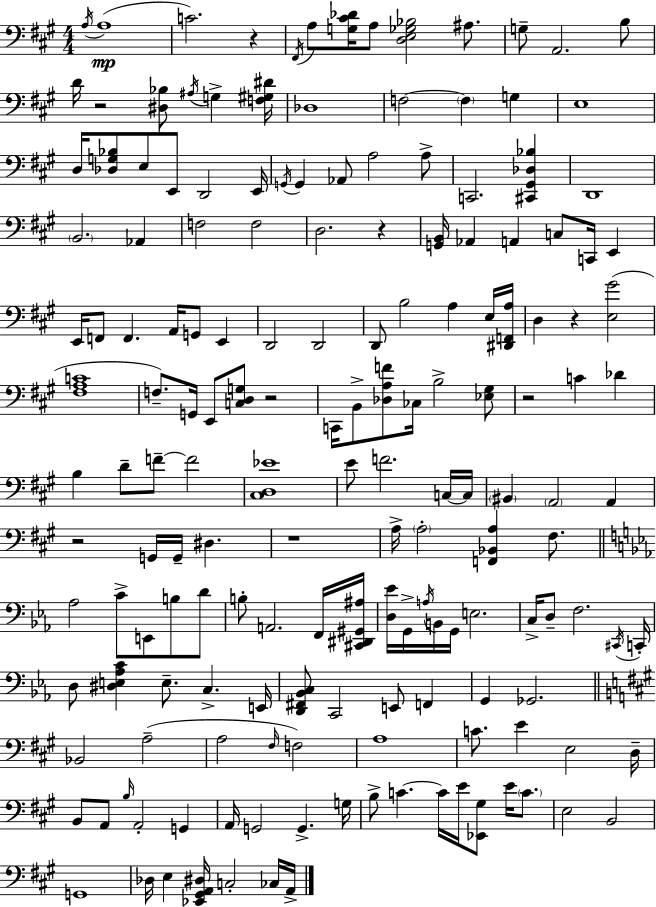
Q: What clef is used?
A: bass